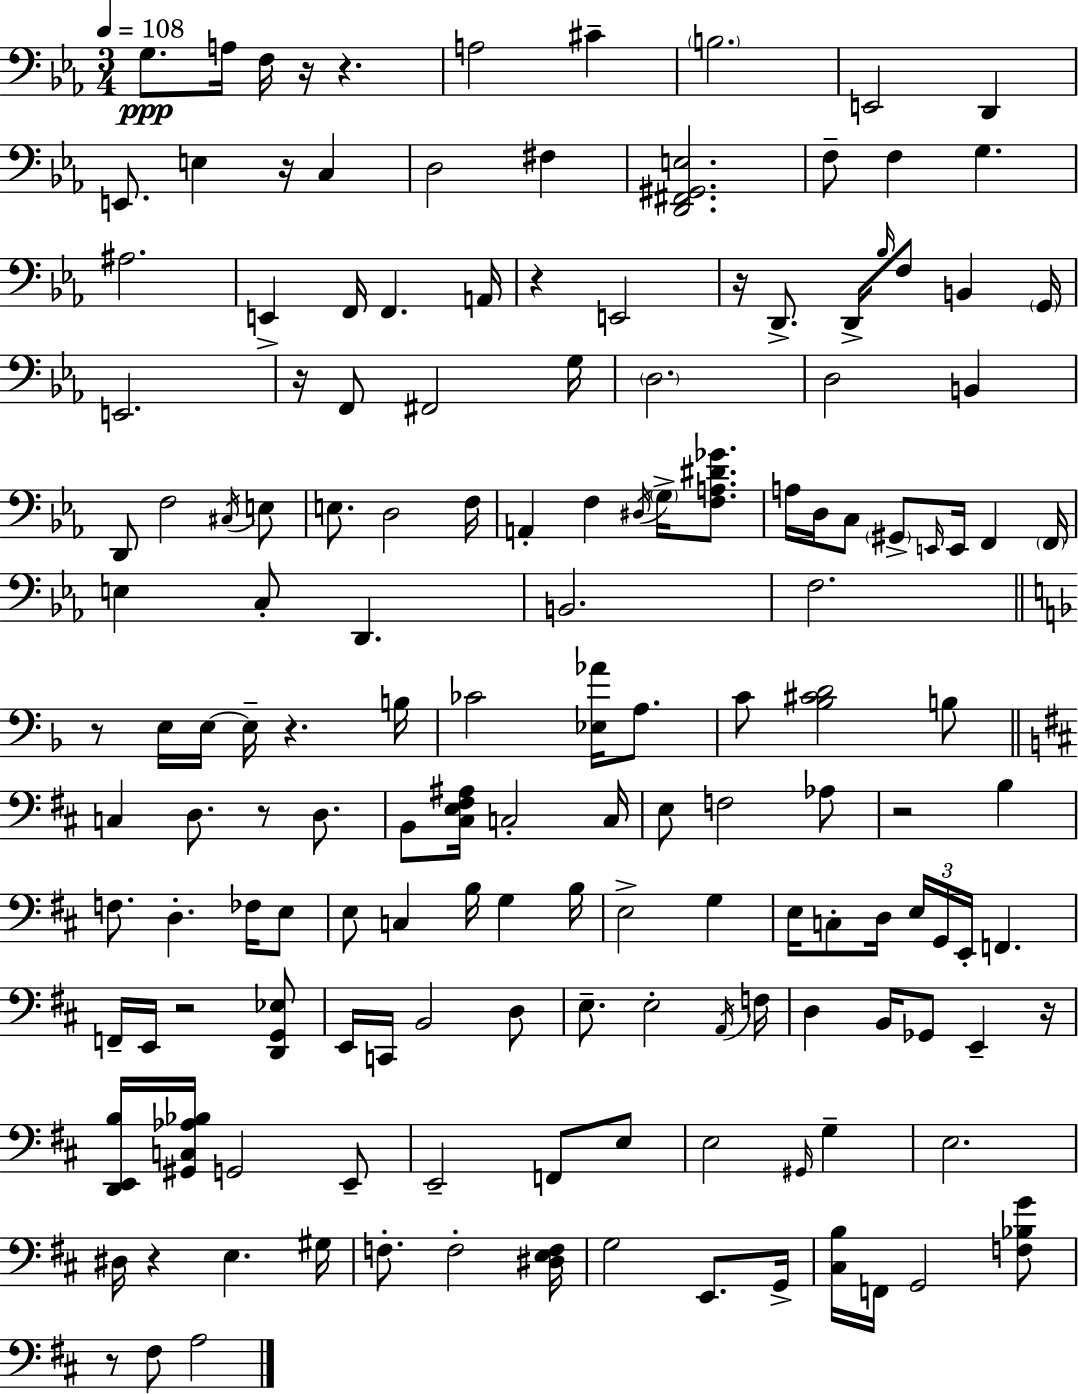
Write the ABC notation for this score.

X:1
T:
M:3/4
L:1/8
Q:1/4=108
K:Eb clef=bass
!ppp!G,3/2 =A,/2 F,/2 z/2 z3 | =A,4 !tenuto!^C2 | =B,6 | =E,,4 D,,2 |
=E,,3/2 =E,2 z/2 C,2 | D,4 ^F,2 | [D,,^F,,^G,,=E,]6 | !tenuto!F, F,2 G,3 |
^A,6 | !accent!=E,,2 F,,/2 F,,3 =A,,/2 | z2 =E,,4 | z/2 !accent!D,,3/2 !accent!D,,/2 {B,/2} F, =B,,2 G,,/2 |
=E,,6 | z/2 F,, ^F,,4 G,/2 | D,6 | D,4 =B,,2 |
D,, F,4 {/^C,/2} =E, | =E,3/2 D,4 F,/2 | .=A,,2 F,2 {/^D,/2} !accent!G,/2 [F,=A,^D_G]3/2 | =A,/2 D,/2 C, !accent!^G,, {=E,,/2} =E,,/2 F,,2 F,,/2 |
=E,2 .C, D,,3 | =B,,6 | F,6 ||
K:F clef=bass
z E,/2 E,/2- !tenuto!E,/2 z3 =B,/2 | _C4 [_E,_A]/2 =A,3/2 | C [B,^CD]4 =B, ||
K:D clef=bass
=C,2 D,3/2 z D,3/2 | B,, [C,E,F,^A,]/2 .=C,4 =C,/2 | E, =F,4 _A, | z4 B,2 |
=F,3/2 .D,3 _F,/2 E, | E, =C,2 B,/2 G,2 B,/2 | !accent!E,4 G,2 | E,/2 .=C, D,/2 (3E,/2 G,,/2 .E,,/2 =F,,3 |
!tenuto!=F,,/2 E,,/2 z4 [D,,G,,_E,] | E,,/2 =C,,/2 B,,4 D, | !tenuto!E,3/2 .E,4 {/A,,/2} =F,/2 | D,2 B,,/2 _G,, !tenuto!E,,2 z/2 |
[D,,E,,B,]/2 [^G,,=C,_A,_B,]/2 =G,,4 !tenuto!E,, | !tenuto!E,,4 =F,, E, | E,4 {^G,,/2} !tenuto!=G,2 | E,6 |
^D,/2 z2 E,3 ^G,/2 | .=F,3/2 .=F,4 [^D,E,=F,]/2 | G,4 E,,3/2 !accent!G,,/2 | [C,B,]/2 =F,,/2 G,,4 [=F,_B,G] |
z F, A,4 |]